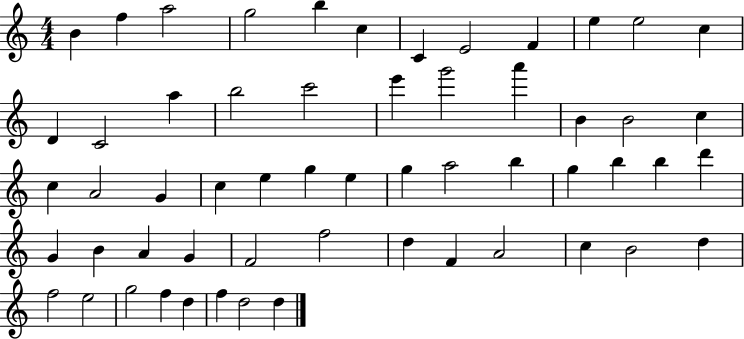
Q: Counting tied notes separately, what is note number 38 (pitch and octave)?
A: G4